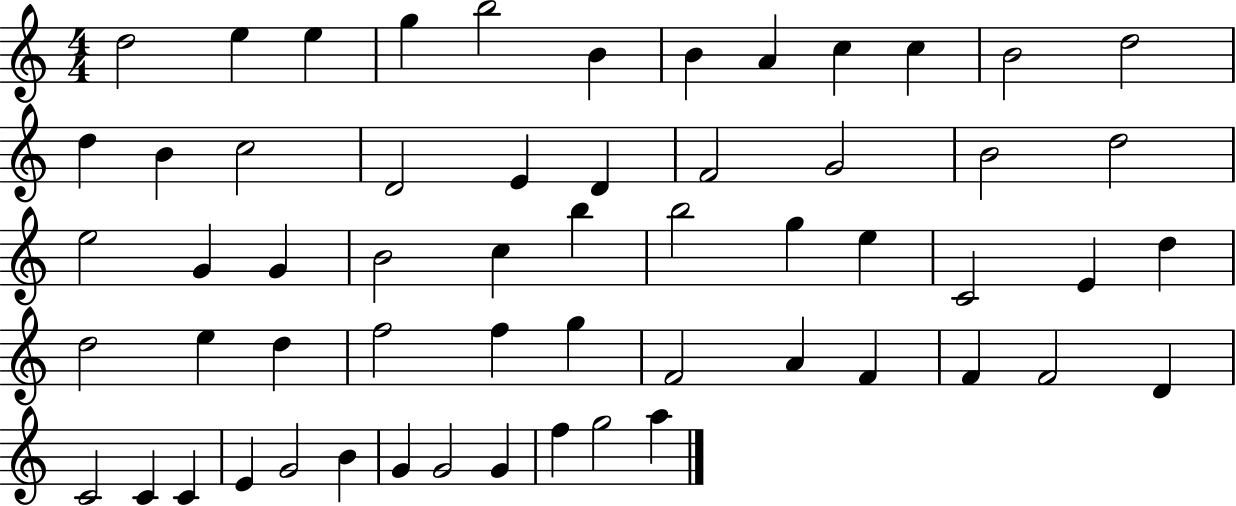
D5/h E5/q E5/q G5/q B5/h B4/q B4/q A4/q C5/q C5/q B4/h D5/h D5/q B4/q C5/h D4/h E4/q D4/q F4/h G4/h B4/h D5/h E5/h G4/q G4/q B4/h C5/q B5/q B5/h G5/q E5/q C4/h E4/q D5/q D5/h E5/q D5/q F5/h F5/q G5/q F4/h A4/q F4/q F4/q F4/h D4/q C4/h C4/q C4/q E4/q G4/h B4/q G4/q G4/h G4/q F5/q G5/h A5/q